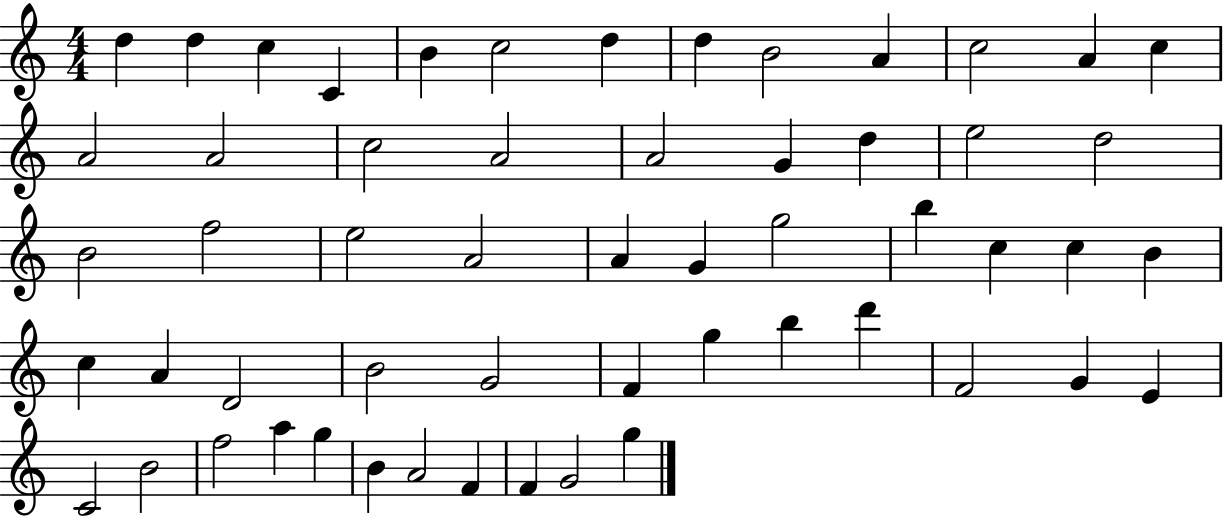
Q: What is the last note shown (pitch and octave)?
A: G5